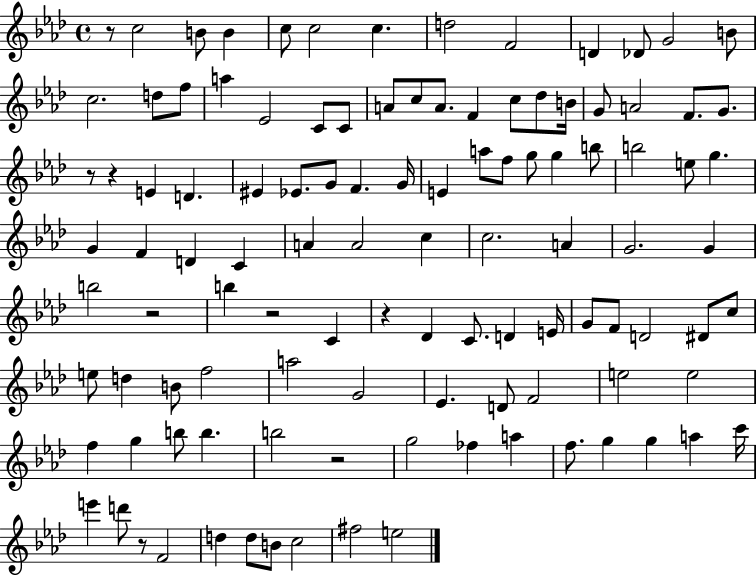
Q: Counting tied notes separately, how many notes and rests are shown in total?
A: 110